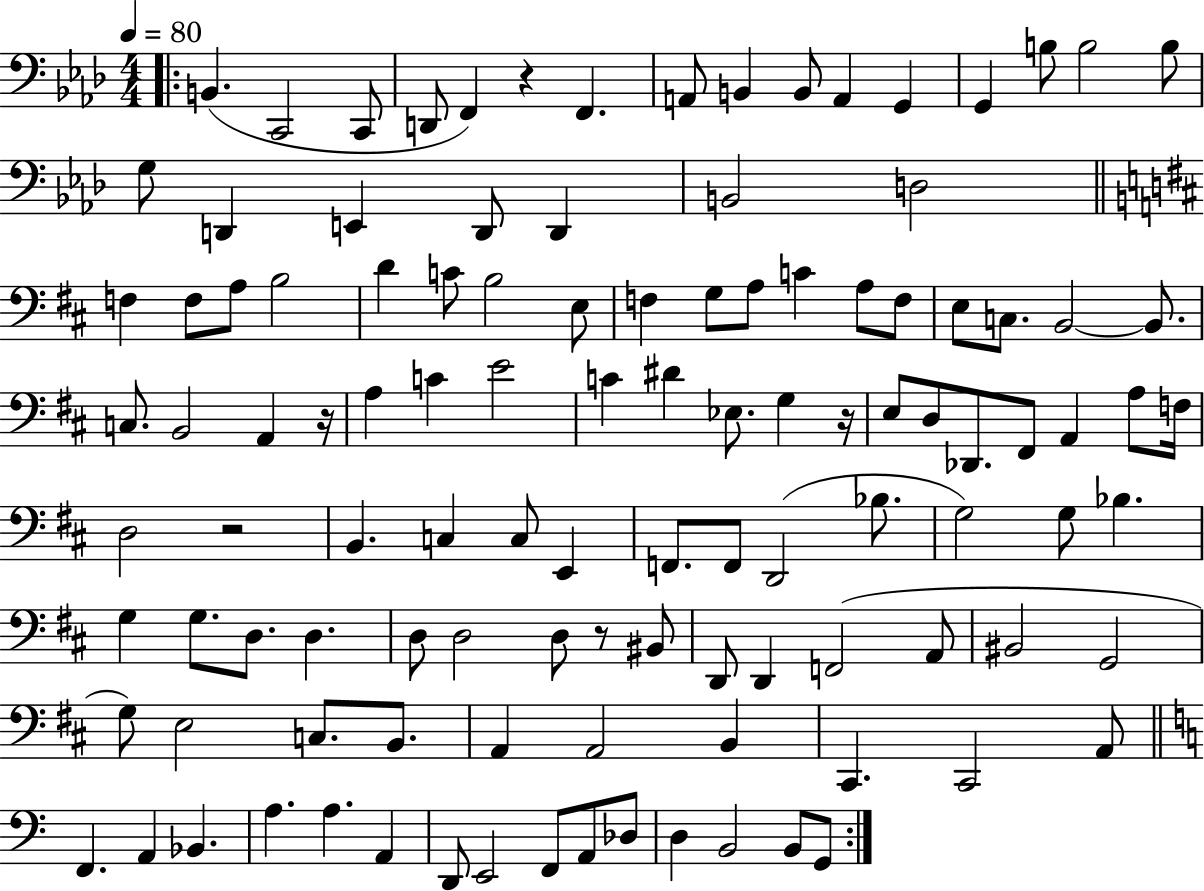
B2/q. C2/h C2/e D2/e F2/q R/q F2/q. A2/e B2/q B2/e A2/q G2/q G2/q B3/e B3/h B3/e G3/e D2/q E2/q D2/e D2/q B2/h D3/h F3/q F3/e A3/e B3/h D4/q C4/e B3/h E3/e F3/q G3/e A3/e C4/q A3/e F3/e E3/e C3/e. B2/h B2/e. C3/e. B2/h A2/q R/s A3/q C4/q E4/h C4/q D#4/q Eb3/e. G3/q R/s E3/e D3/e Db2/e. F#2/e A2/q A3/e F3/s D3/h R/h B2/q. C3/q C3/e E2/q F2/e. F2/e D2/h Bb3/e. G3/h G3/e Bb3/q. G3/q G3/e. D3/e. D3/q. D3/e D3/h D3/e R/e B#2/e D2/e D2/q F2/h A2/e B#2/h G2/h G3/e E3/h C3/e. B2/e. A2/q A2/h B2/q C#2/q. C#2/h A2/e F2/q. A2/q Bb2/q. A3/q. A3/q. A2/q D2/e E2/h F2/e A2/e Db3/e D3/q B2/h B2/e G2/e